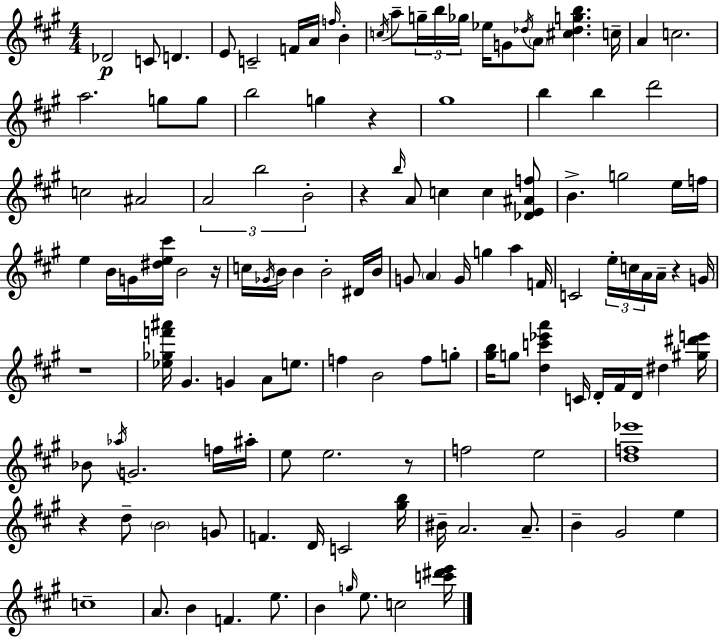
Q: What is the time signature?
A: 4/4